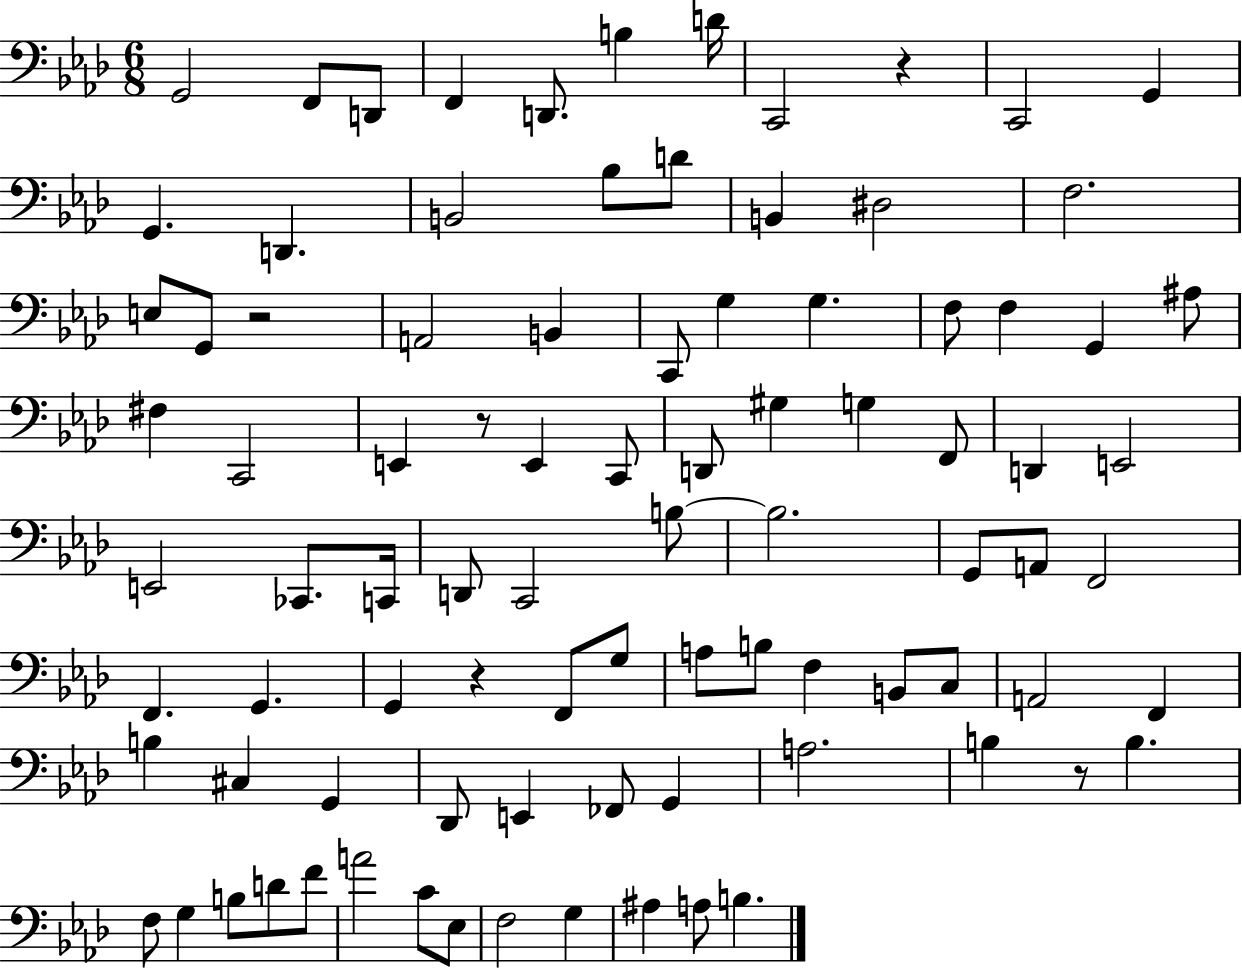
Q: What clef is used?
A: bass